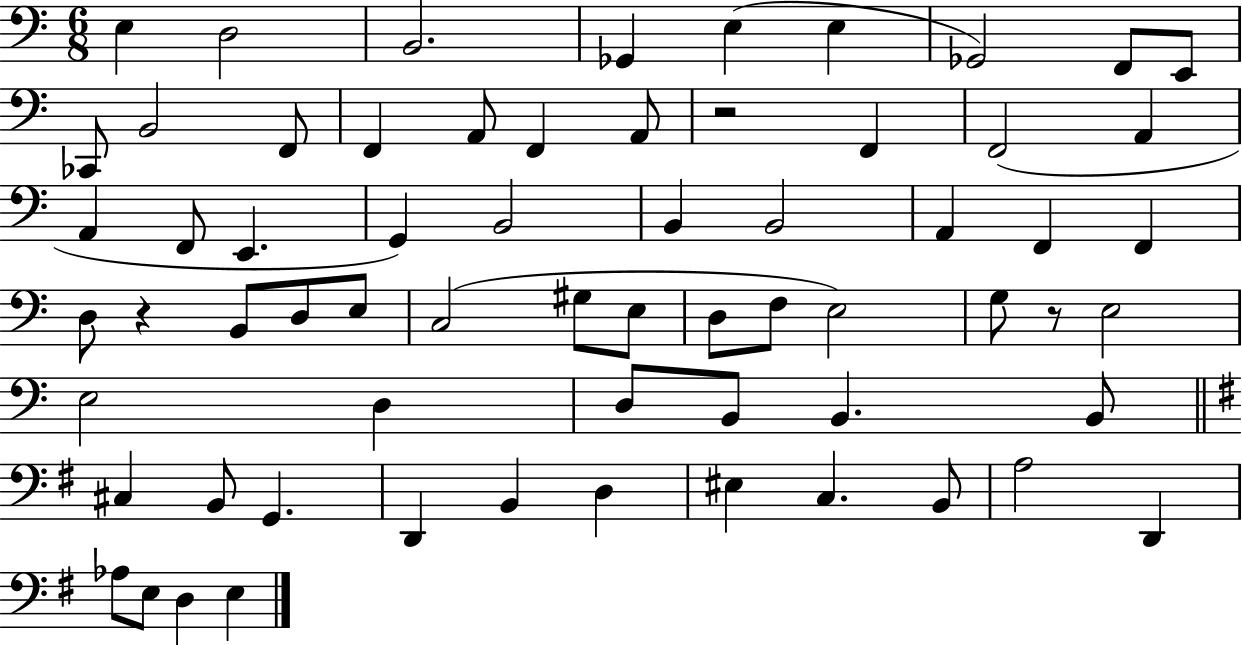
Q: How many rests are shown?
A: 3